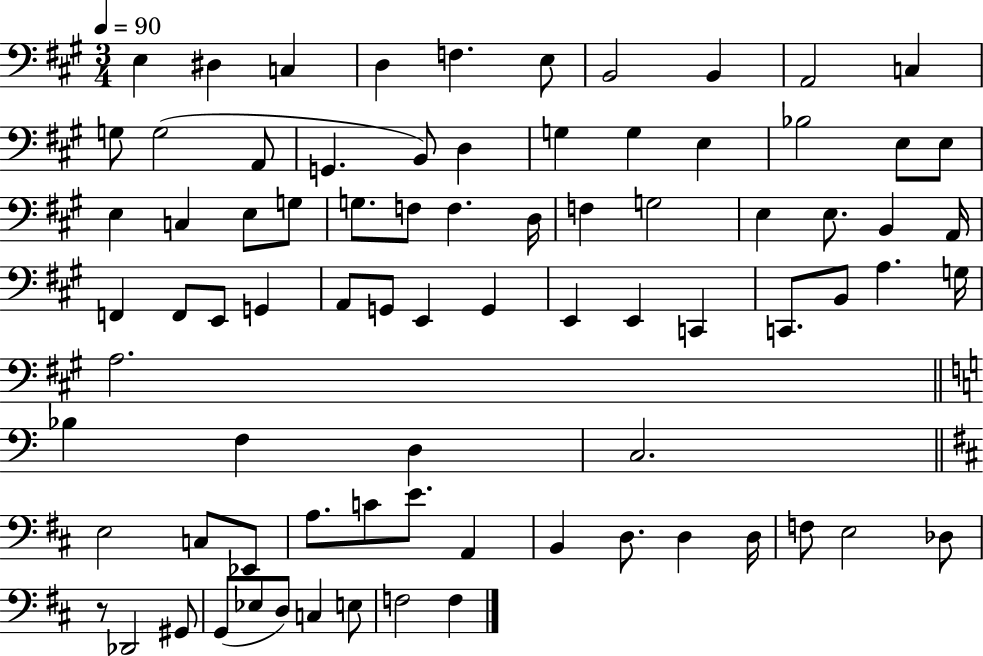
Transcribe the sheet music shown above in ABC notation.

X:1
T:
M:3/4
L:1/8
Q:1/4=90
K:A clef=bass
E,2 ^D,2 =C,2 | D,2 =F,3 E, | B,,4 B,,2 | A,,4 =C,2 |
=G, (=G,4 A,, | =G,,3 B,,) D,2 | =G,2 =G,2 E,2 | _B,4 E, E, |
E,2 =C,2 E, =G, | =G,3/2 =F, =F,3 D,/2 | =F,2 =G,4 | E,2 E,3/2 B,,2 A,,/2 |
=F,,2 =F,, E,, =G,,2 | A,, =G,, E,,2 =G,,2 | E,,2 E,,2 =C,,2 | =C,,3/2 B,, A,3 =G,/2 |
A,6 ||
K:Am clef=bass
_B,2 F,2 D,2 | C,6 ||
K:D clef=bass
E,4 =C, _E,, | A,3/2 =C E3/2 A,,2 | B,,2 D,3/2 D,2 D,/2 | =F, E,4 _D, |
z _D,,4 ^G,, | (G,, _E, D,) =C,2 =E, | =F,4 =F,2 |]